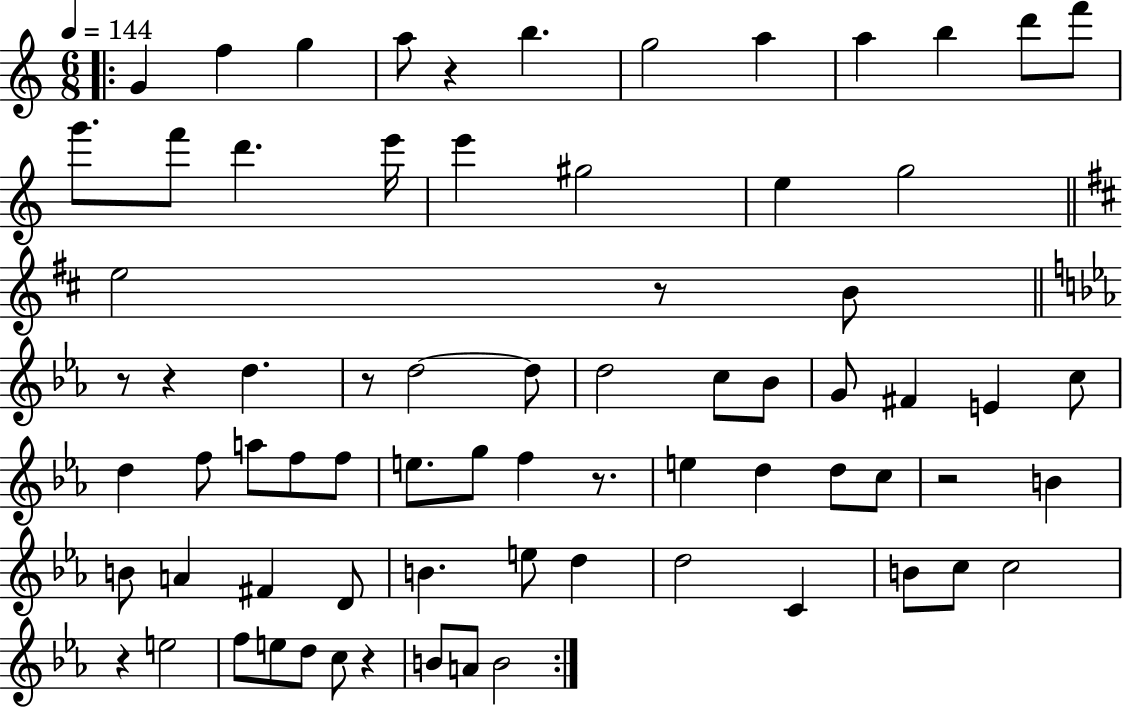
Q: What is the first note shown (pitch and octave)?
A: G4